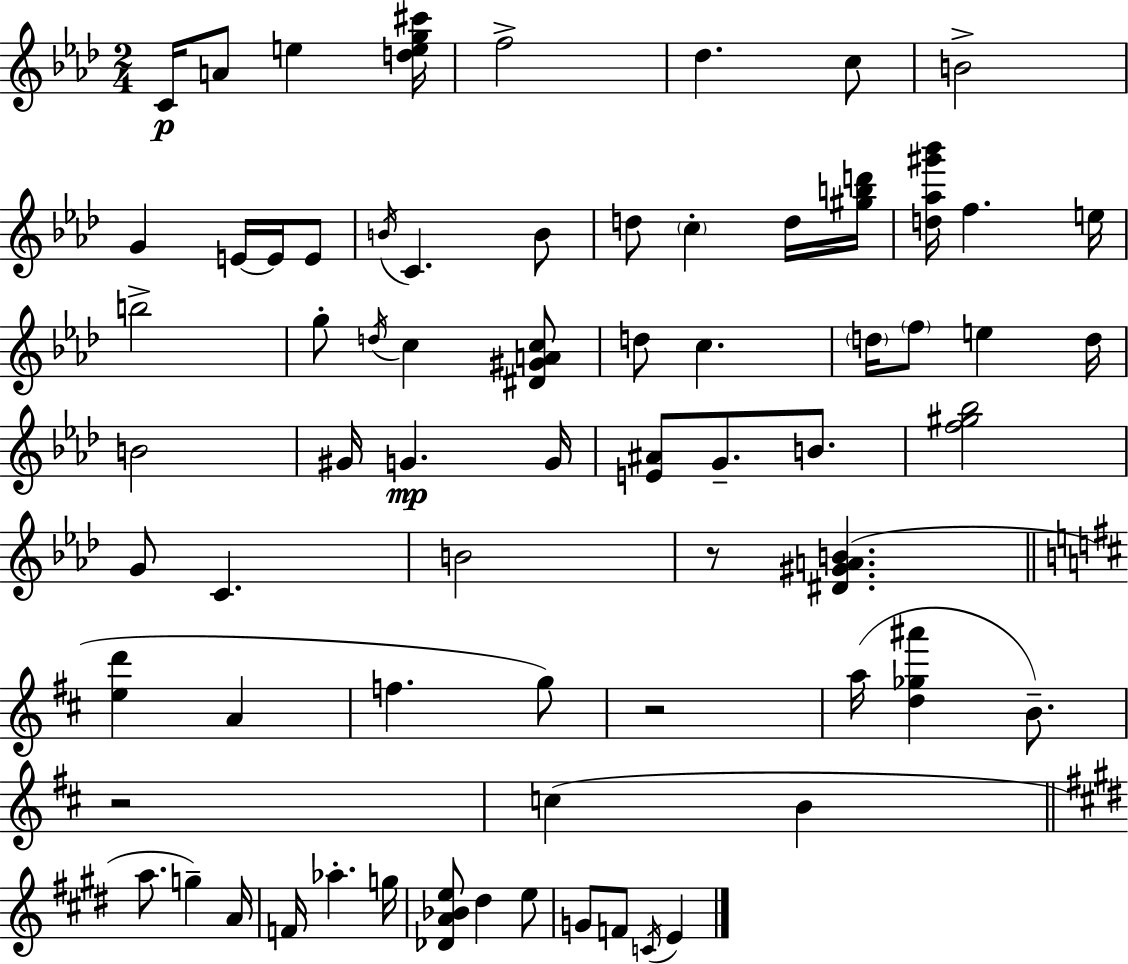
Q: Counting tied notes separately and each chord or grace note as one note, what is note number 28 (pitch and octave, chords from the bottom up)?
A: D5